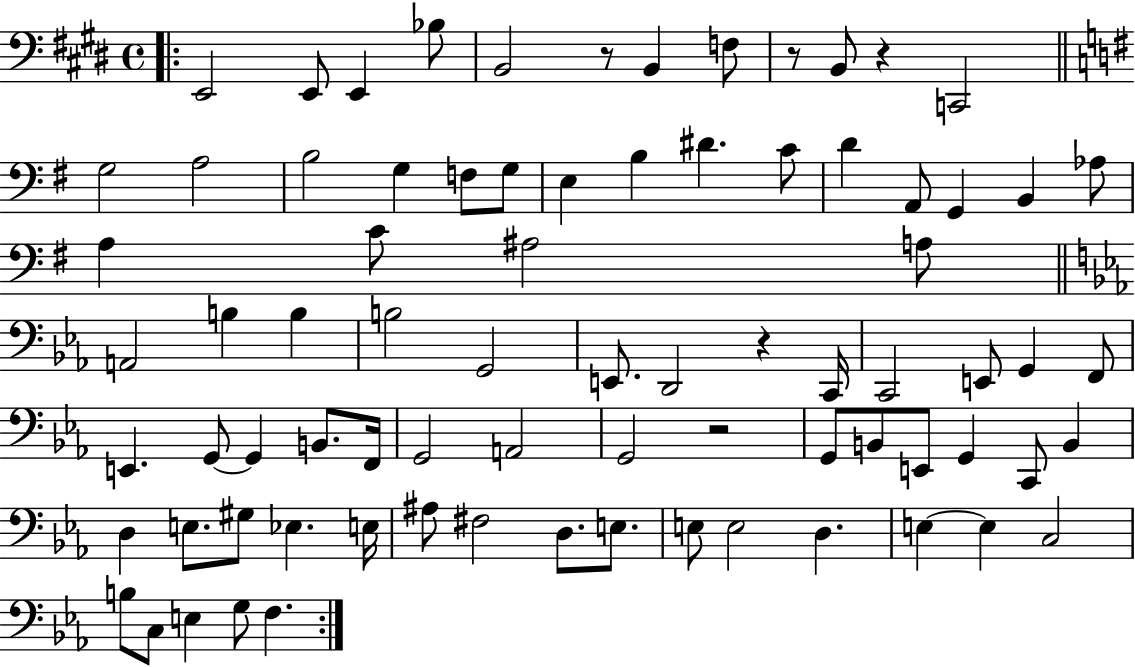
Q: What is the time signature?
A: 4/4